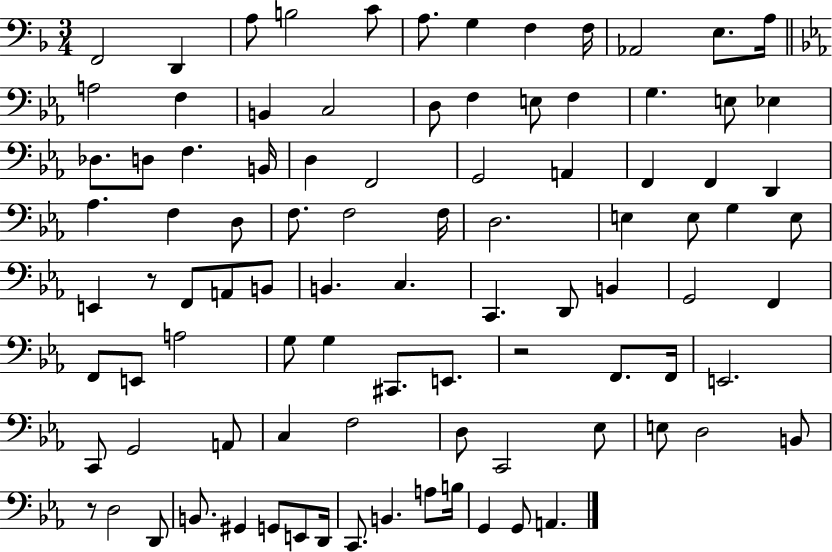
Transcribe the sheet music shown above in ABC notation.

X:1
T:
M:3/4
L:1/8
K:F clef=bass
F,,4 D,,2 | A, =B,4 C | A,3/2 G,2 F,2 F,/2 | _A,,4 E,3/2 =A,/2 ||
K:Eb clef=bass
=A,4 F,2 | =B,,2 C,4 | D, F,2 =E, F,2 | G,3 =E, _E,2 |
_D,3/2 =D, F,3 =B,,/2 | D,2 F,,4 | G,,4 =A,,2 | F,,2 F,,2 D,,2 |
A,3 F,2 D, | F,3/2 F,4 F,/2 | D,6 | =E,2 =E, G,2 =E, |
=E,,2 z F,, =A,, =B,, | =B,,3 C,3 | C,,3 D,, =B,,2 | G,,4 F,,2 |
F,, =E,, =A,4 | G, G,2 ^C,,3/2 =E,,3/2 | z4 F,,3/2 F,,/2 | =E,,6 |
C,, G,,4 =A,, | C,2 F,4 | D, C,,4 E, | =E, D,4 =B,, |
z D,4 D,, | =B,,3/2 ^G,,2 =G,, =E,, D,,/2 | C,,3/2 =B,,3 =A, =B,/2 | G,,2 G,, =A,,3 |]